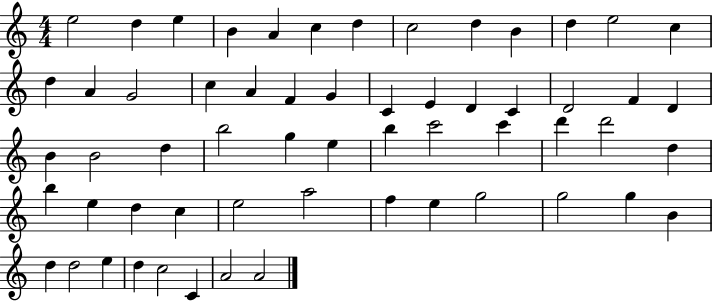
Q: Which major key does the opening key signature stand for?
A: C major